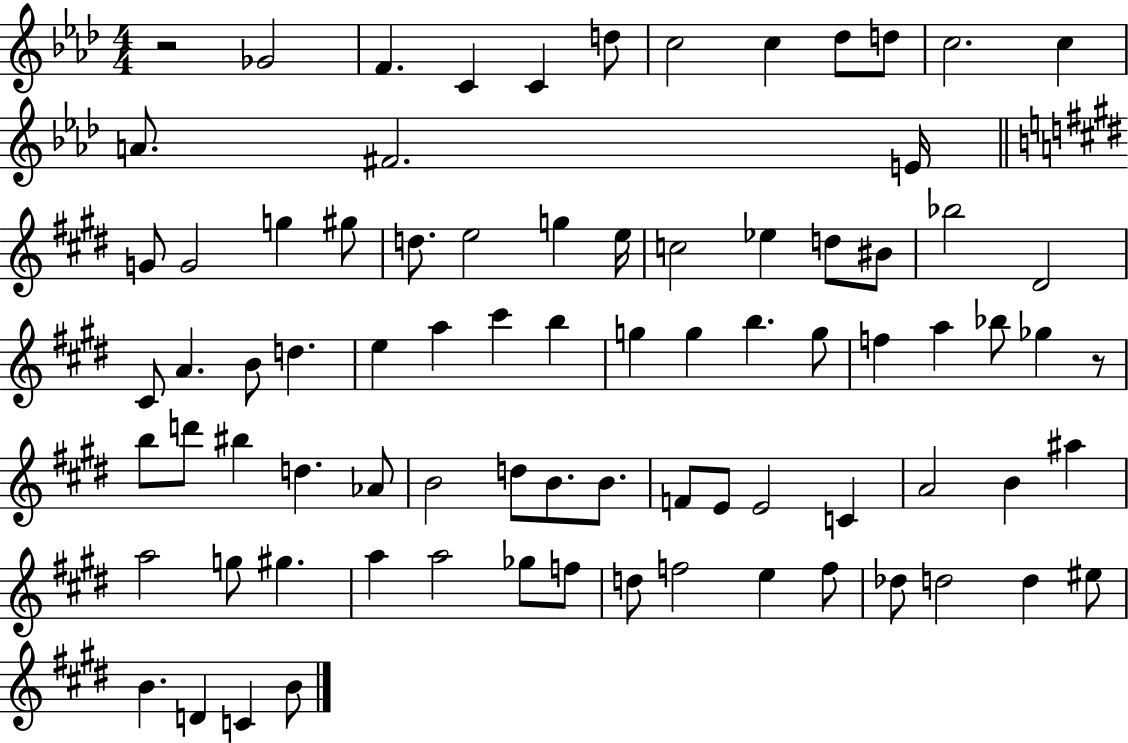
R/h Gb4/h F4/q. C4/q C4/q D5/e C5/h C5/q Db5/e D5/e C5/h. C5/q A4/e. F#4/h. E4/s G4/e G4/h G5/q G#5/e D5/e. E5/h G5/q E5/s C5/h Eb5/q D5/e B#4/e Bb5/h D#4/h C#4/e A4/q. B4/e D5/q. E5/q A5/q C#6/q B5/q G5/q G5/q B5/q. G5/e F5/q A5/q Bb5/e Gb5/q R/e B5/e D6/e B#5/q D5/q. Ab4/e B4/h D5/e B4/e. B4/e. F4/e E4/e E4/h C4/q A4/h B4/q A#5/q A5/h G5/e G#5/q. A5/q A5/h Gb5/e F5/e D5/e F5/h E5/q F5/e Db5/e D5/h D5/q E#5/e B4/q. D4/q C4/q B4/e